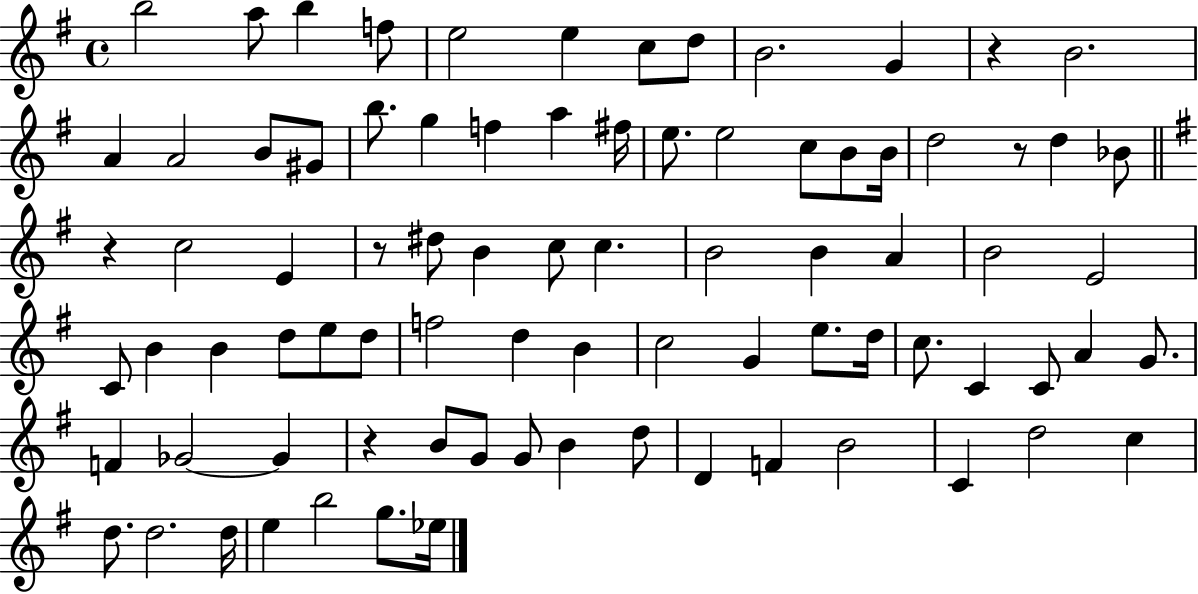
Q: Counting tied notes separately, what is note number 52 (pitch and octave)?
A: D5